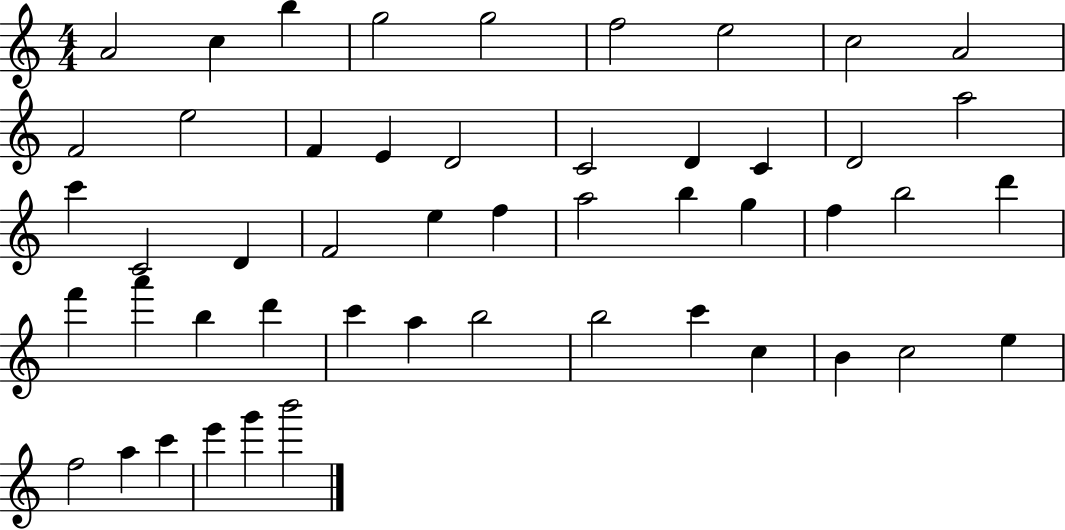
X:1
T:
M:4/4
L:1/8
K:C
A4 c2 b2 | g4 g4 | f4 e4 | c4 A4 |
F4 e4 | F2 E2 D4 | C4 D2 C2 | D4 a4 |
c'2 C4 D2 | F4 e2 f2 | a4 b2 g2 | f2 b4 d'2 |
f'2 a'2 b2 d'2 | c'2 a2 b4 | b4 c'2 c2 | B2 c4 e2 |
f4 a2 c'2 | e'2 g'2 b'4 |]